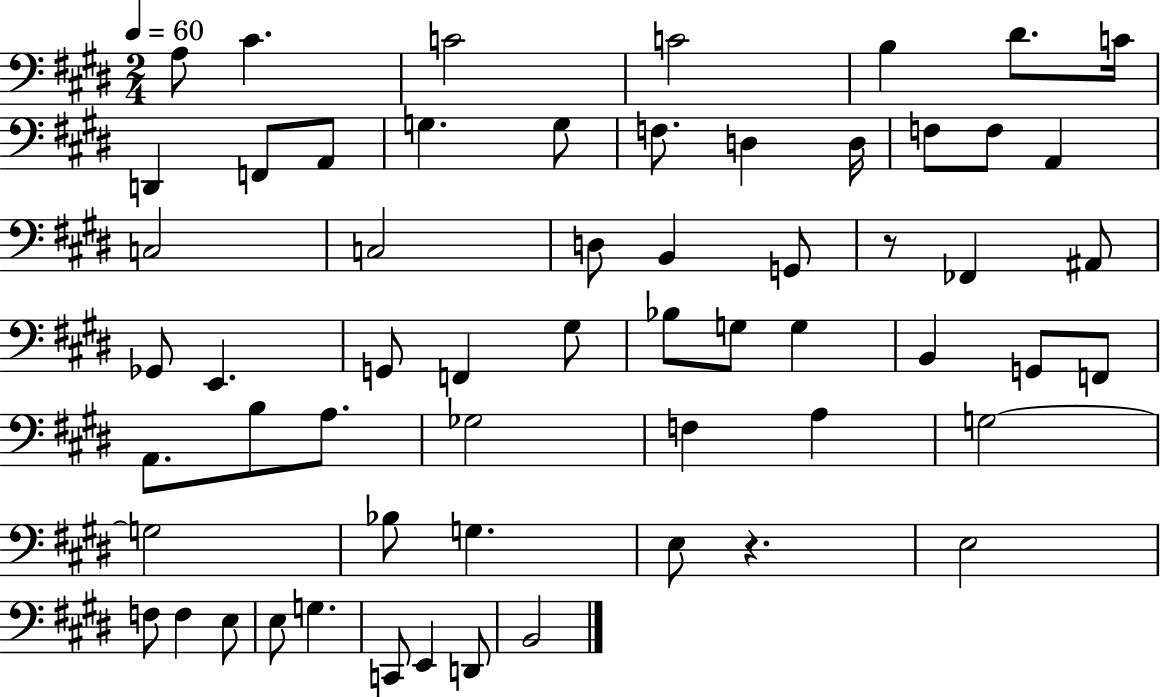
A3/e C#4/q. C4/h C4/h B3/q D#4/e. C4/s D2/q F2/e A2/e G3/q. G3/e F3/e. D3/q D3/s F3/e F3/e A2/q C3/h C3/h D3/e B2/q G2/e R/e Fb2/q A#2/e Gb2/e E2/q. G2/e F2/q G#3/e Bb3/e G3/e G3/q B2/q G2/e F2/e A2/e. B3/e A3/e. Gb3/h F3/q A3/q G3/h G3/h Bb3/e G3/q. E3/e R/q. E3/h F3/e F3/q E3/e E3/e G3/q. C2/e E2/q D2/e B2/h